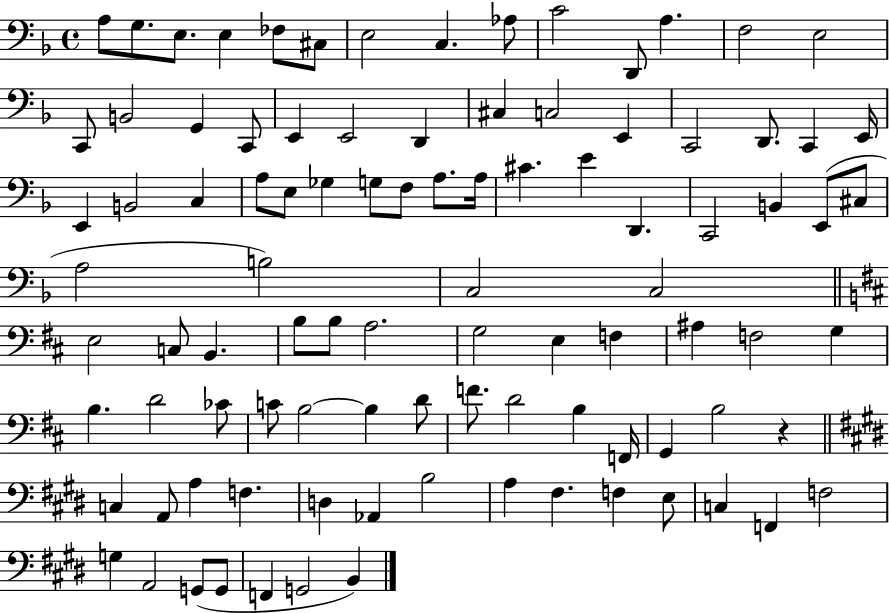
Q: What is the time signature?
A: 4/4